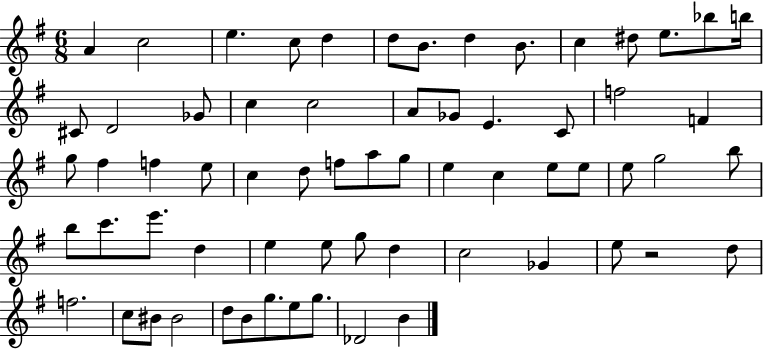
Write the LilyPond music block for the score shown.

{
  \clef treble
  \numericTimeSignature
  \time 6/8
  \key g \major
  a'4 c''2 | e''4. c''8 d''4 | d''8 b'8. d''4 b'8. | c''4 dis''8 e''8. bes''8 b''16 | \break cis'8 d'2 ges'8 | c''4 c''2 | a'8 ges'8 e'4. c'8 | f''2 f'4 | \break g''8 fis''4 f''4 e''8 | c''4 d''8 f''8 a''8 g''8 | e''4 c''4 e''8 e''8 | e''8 g''2 b''8 | \break b''8 c'''8. e'''8. d''4 | e''4 e''8 g''8 d''4 | c''2 ges'4 | e''8 r2 d''8 | \break f''2. | c''8 bis'8 bis'2 | d''8 b'8 g''8. e''8 g''8. | des'2 b'4 | \break \bar "|."
}